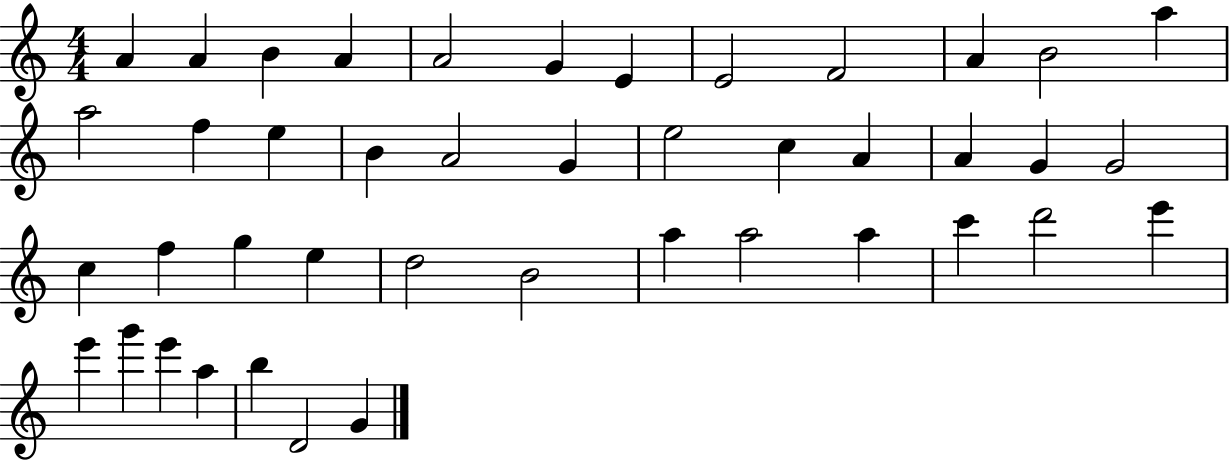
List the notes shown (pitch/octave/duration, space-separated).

A4/q A4/q B4/q A4/q A4/h G4/q E4/q E4/h F4/h A4/q B4/h A5/q A5/h F5/q E5/q B4/q A4/h G4/q E5/h C5/q A4/q A4/q G4/q G4/h C5/q F5/q G5/q E5/q D5/h B4/h A5/q A5/h A5/q C6/q D6/h E6/q E6/q G6/q E6/q A5/q B5/q D4/h G4/q